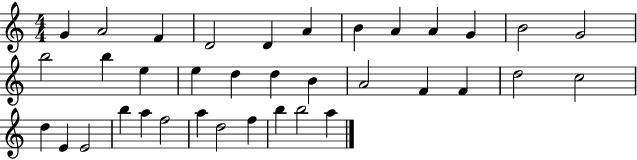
X:1
T:
M:4/4
L:1/8
K:C
G2 A4 F2 | D4 D2 A2 | B2 A2 A2 G2 | B4 G4 |
b4 b2 e2 | e2 d2 d2 B2 | A4 F2 F2 | d4 c4 |
d2 E2 E4 | b2 a2 f4 | a2 d4 f2 | b2 b4 a2 |]